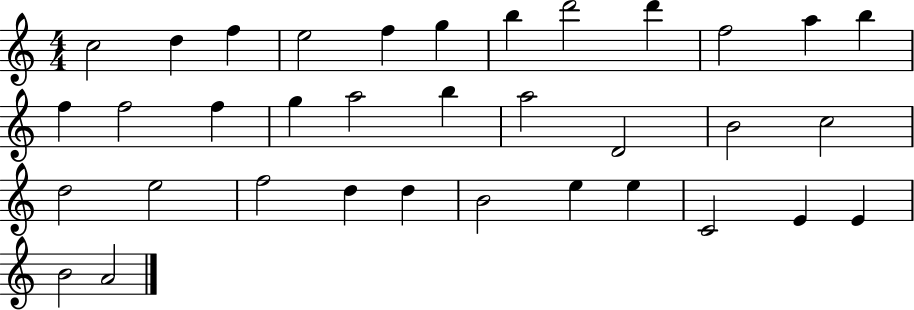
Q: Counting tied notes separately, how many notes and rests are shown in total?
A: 35